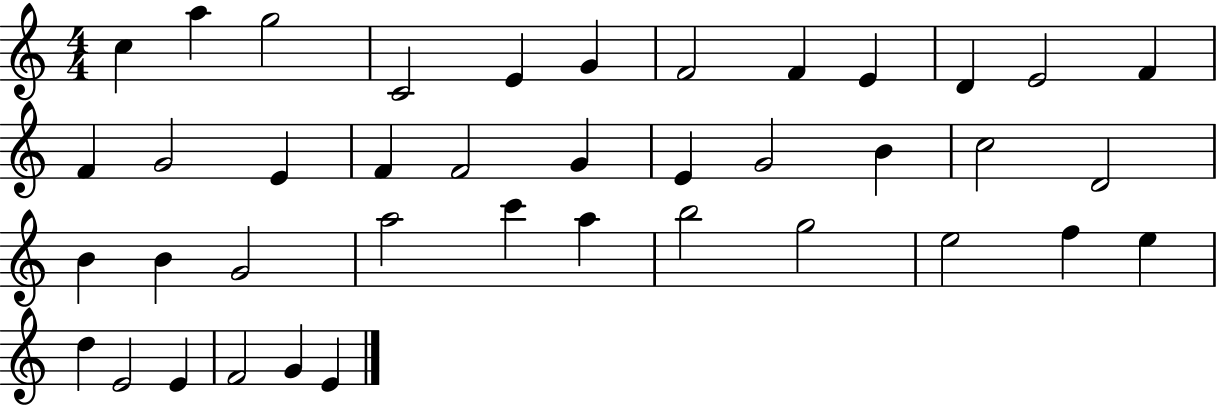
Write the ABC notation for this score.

X:1
T:
M:4/4
L:1/8
K:C
c2 a2 g4 | C4 E2 G2 | F4 F2 E2 | D2 E4 F2 |
F2 G4 E2 | F2 F4 G2 | E2 G4 B2 | c4 D4 |
B2 B2 G4 | a4 c'2 a2 | b4 g4 | e4 f2 e2 |
d2 E4 E2 | F4 G2 E2 |]